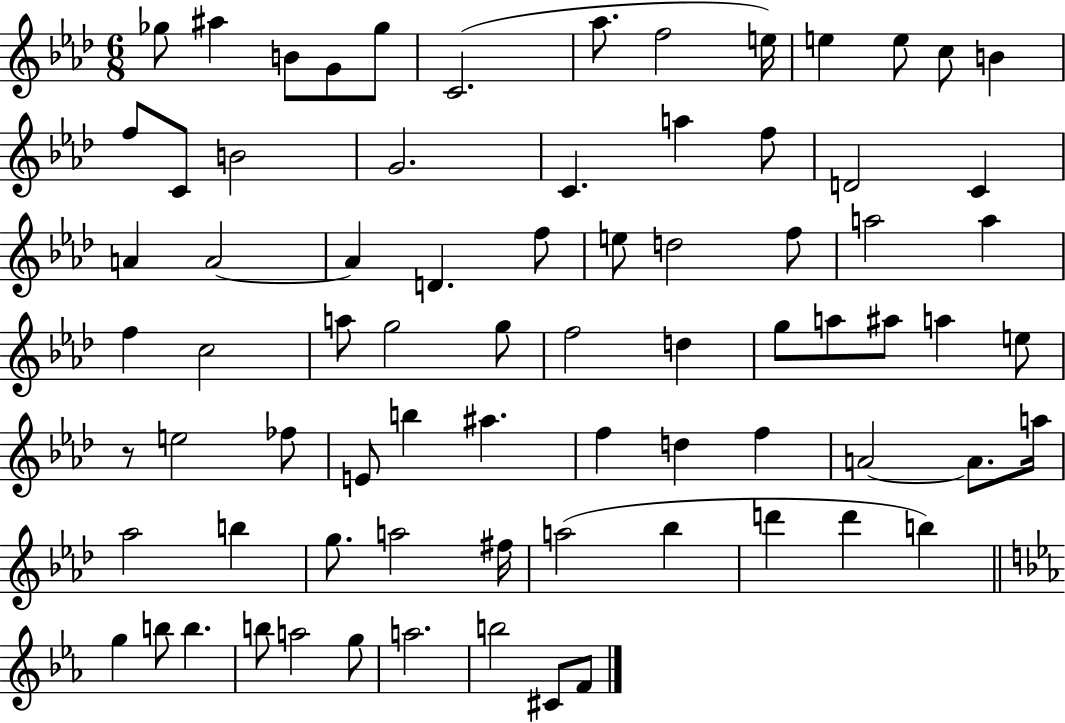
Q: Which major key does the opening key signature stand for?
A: Ab major